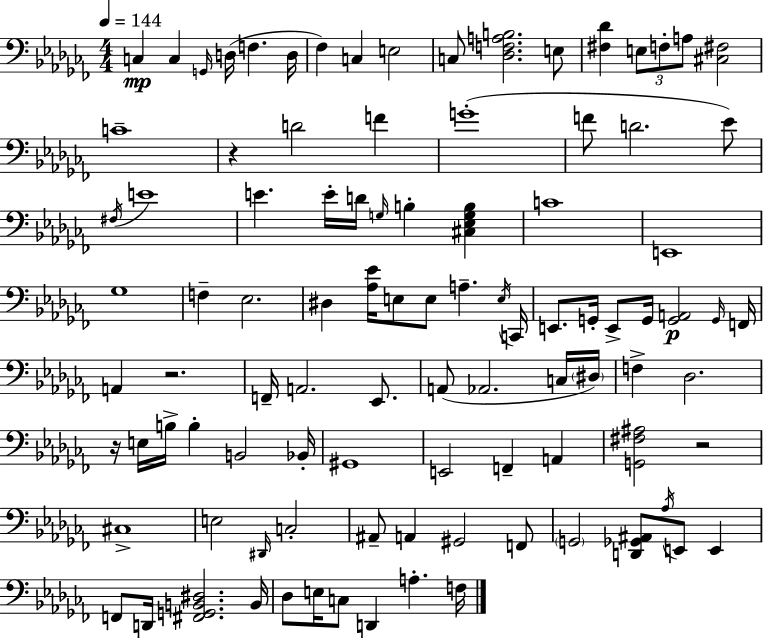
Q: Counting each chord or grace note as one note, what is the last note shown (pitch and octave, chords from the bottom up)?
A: F3